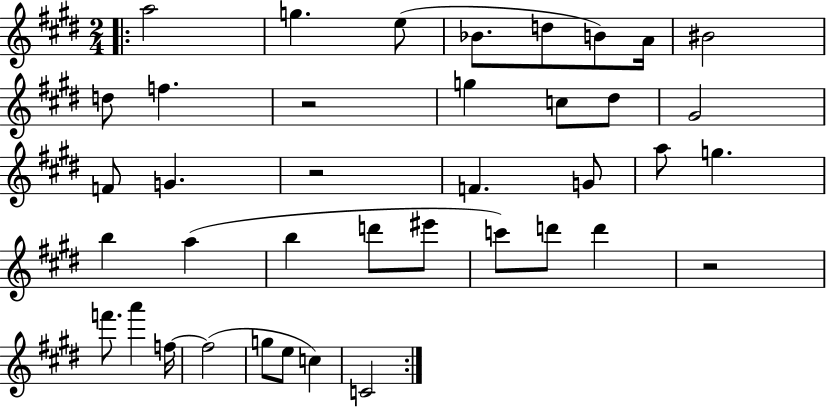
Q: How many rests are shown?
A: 3